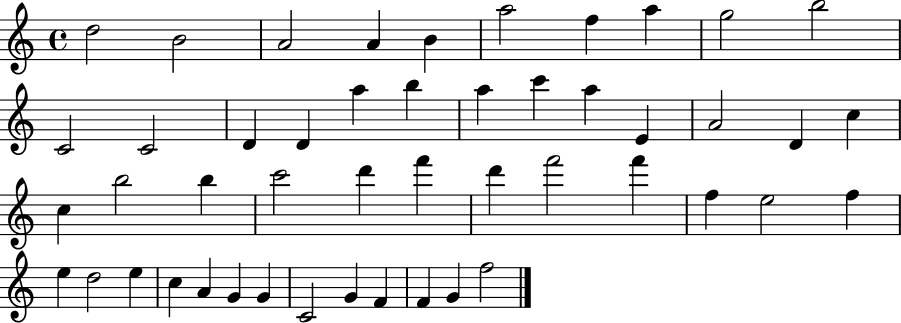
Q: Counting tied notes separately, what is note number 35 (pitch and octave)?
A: F5